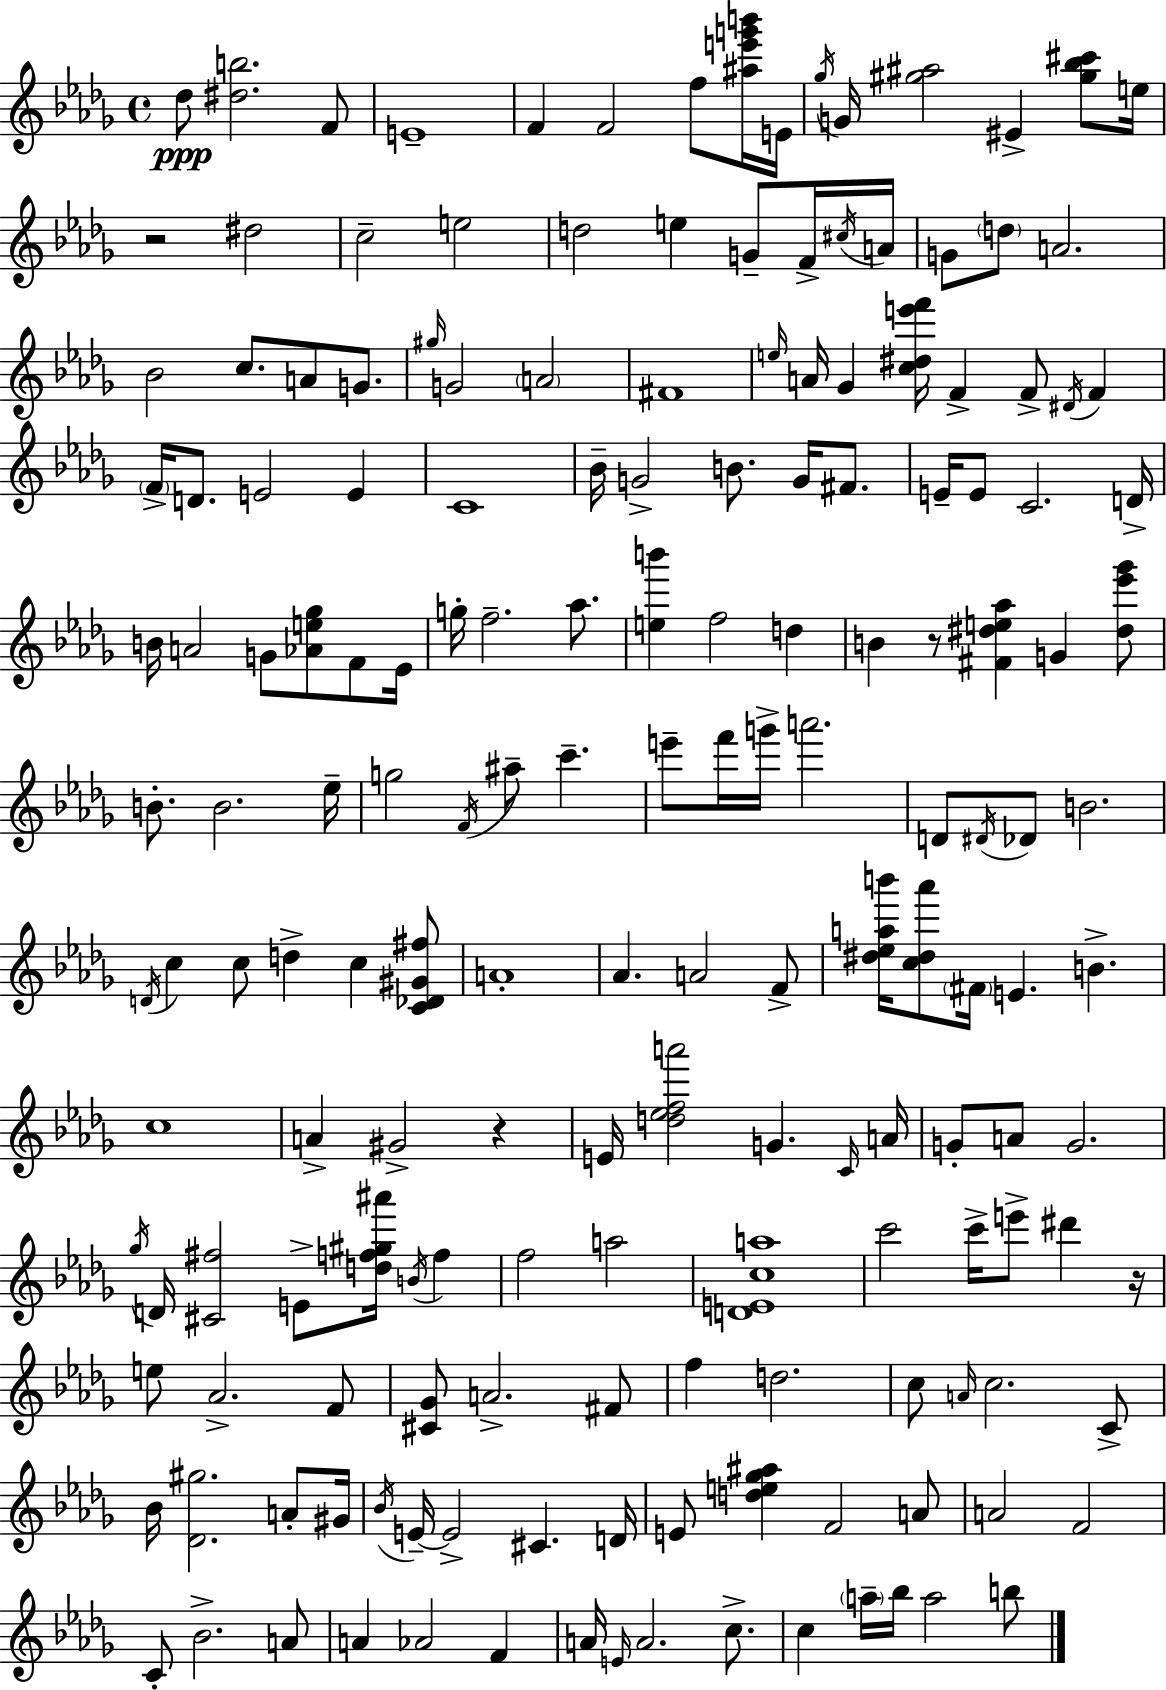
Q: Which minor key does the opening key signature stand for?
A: Bb minor